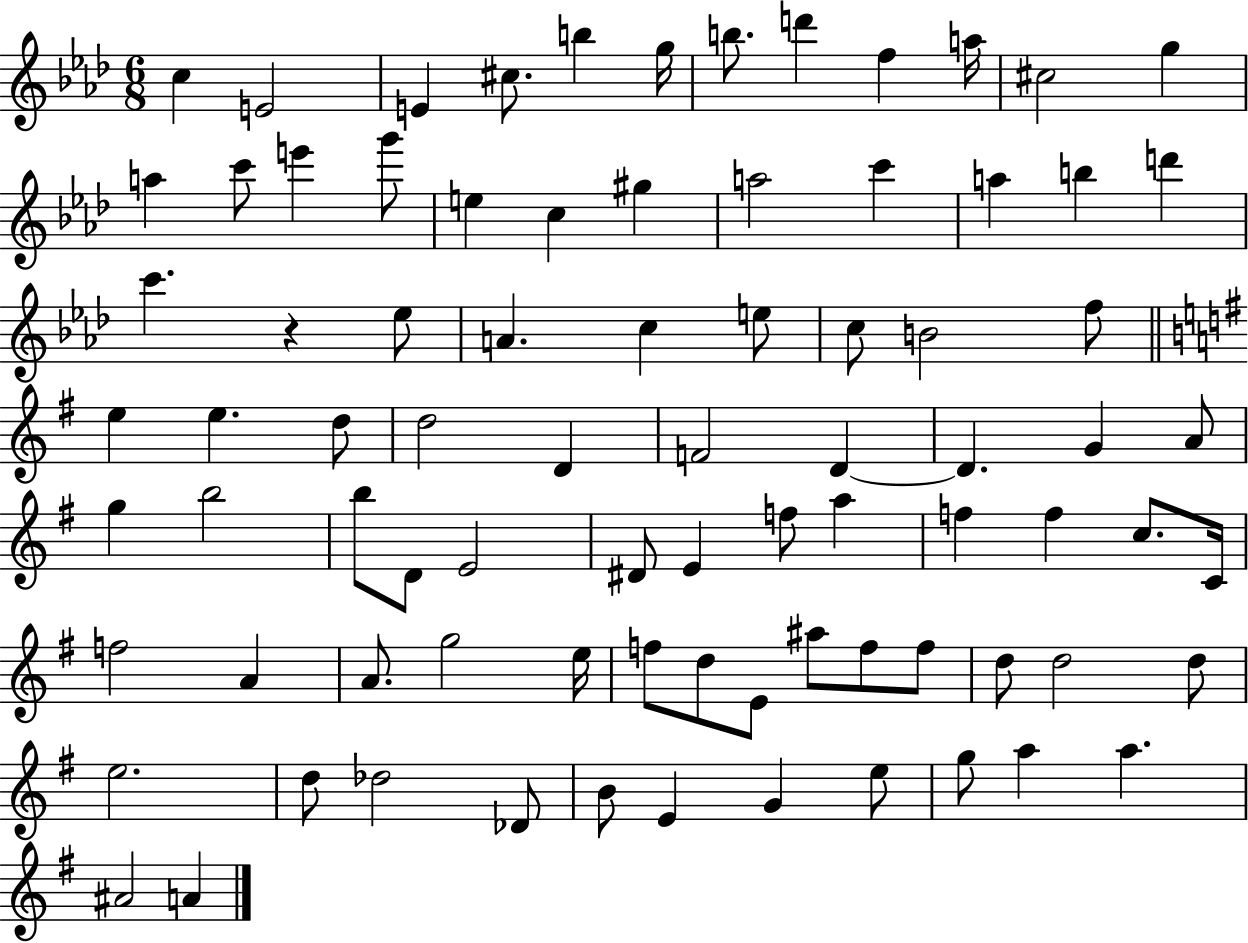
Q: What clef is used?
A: treble